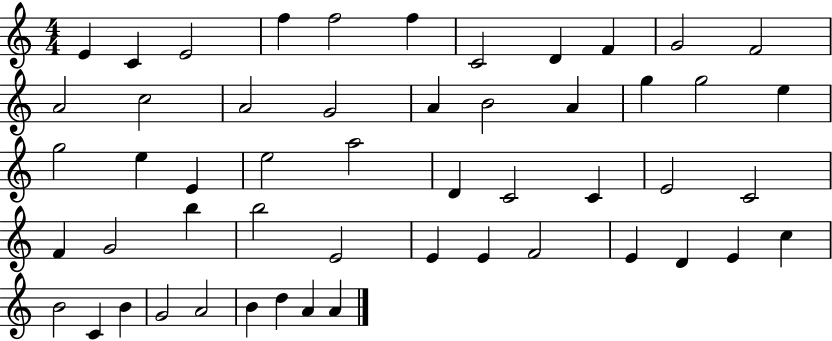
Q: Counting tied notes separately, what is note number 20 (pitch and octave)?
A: G5